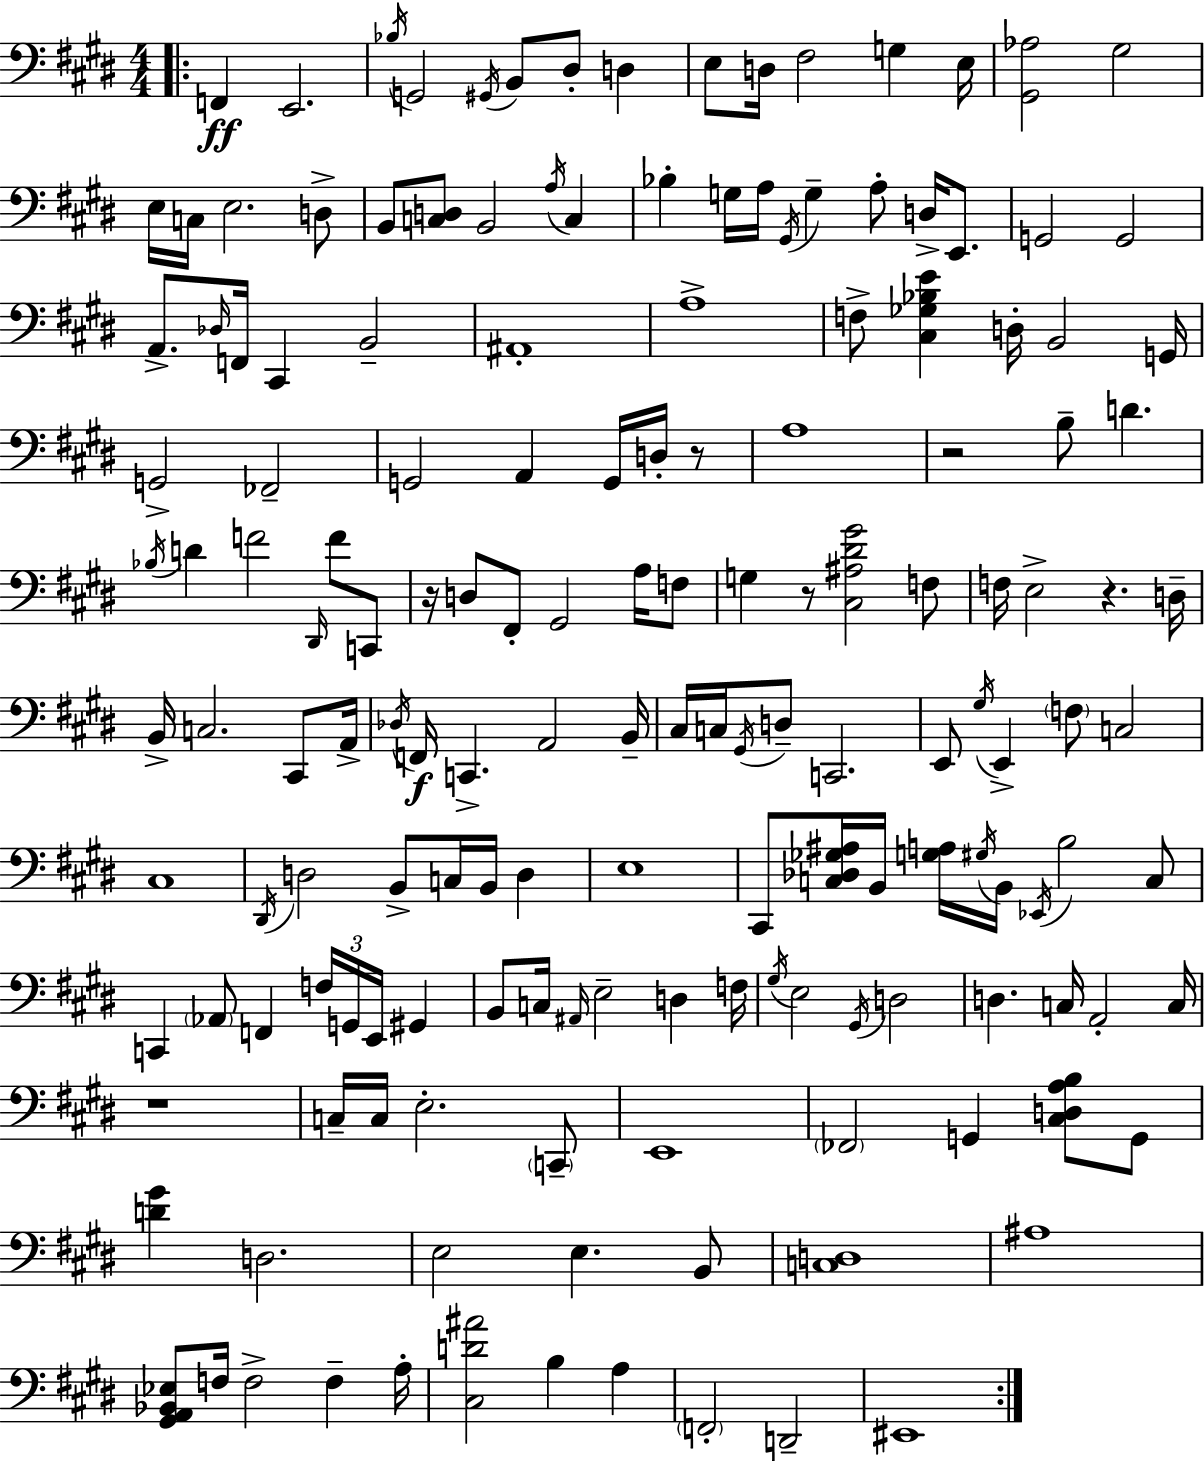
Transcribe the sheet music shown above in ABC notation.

X:1
T:
M:4/4
L:1/8
K:E clef=bass
|: !ff!=F,,2 E,,6 | {/_B,/2} =G,,4 {/^G,,/2} =B,, .D, =D,2 | E, =D,/2 F,4 =G,2 E,/2 | [G,,_A,]4 G,4 |
E,/2 =C,/2 E,6 !accent!=D, | B,, [=C,=D,] B,,4 {/A,/2} =C,2 | ._B,2 =G,/2 A,/2 {/^G,,/2} !tenuto!=G,2 .A, !accent!=D,/2 E,,3/2 | =G,,4 =G,,4 |
!accent!A,,3/2 {_D,/2} =F,,/2 C,,2 !tenuto!B,,4 | .^A,,8 | !accent!A,8 | !accent!=F, [C,_G,_B,E]2 .=D,/2 =B,,4 =G,,/2 |
!accent!=G,,4 !tenuto!_F,,4 | =G,,4 A,,2 =G,,/2 .=D,/2 z | A,8 | z4 !tenuto!B, =D3 |
{/_B,/2} =D2 =F4 {^D,,/2} =F =C,, | z/2 =D, .F,, G,,4 A,/2 =F, | =G,2 z [C,^A,D^G]4 =F, | =F,/2 !accent!E,4 z3 !tenuto!=D,/2 |
!accent!B,,/2 =C,6 ^C,, !accent!A,,/2 | {/_D,/2} !f!=F,,/2 !accent!=C,,3 A,,4 !tenuto!B,,/2 | C,/2 =C,/2 {/G,,/2} !tenuto!=D, =C,,6 | E,, {/G,/2} !accent!E,,2 =F, =C,4 |
C,8 | {/D,,/2} =D,4 !accent!B,, =C,/2 B,,/2 =D,2 | E,8 | C,, [=C,_D,_G,^A,]/2 B,,/2 [=G,=A,]/2 {/^G,/2} B,,/2 {/_E,,/2} B,4 =C, |
=C,,2 _A,, =F,,2 (3=F,/2 =G,,/2 E,,/2 ^G,,2 | B,, =C,/2 {^A,,/2} !tenuto!E,4 =D,2 =F,/2 | {/G,/2} E,4 {/G,,/2} =D,4 | =D,3 =C,/2 .A,,4 =C,/2 |
z8 | !tenuto!=C,/2 =C,/2 .E,6 !tenuto!=C,, | E,,8 | _F,,4 =G,,2 [C,=D,A,B,] =G,, |
[=DG]2 =D,6 | E,4 E,3 B,, | [=C,=D,]8 | ^A,8 |
[G,,A,,_B,,_E,] =F,/2 !accent!=F,4 !tenuto!=F,2 .A,/2 | [C,=D^A]4 B,2 =A,2 | .=F,,4 !tenuto!=D,,4 | ^E,,8 :|